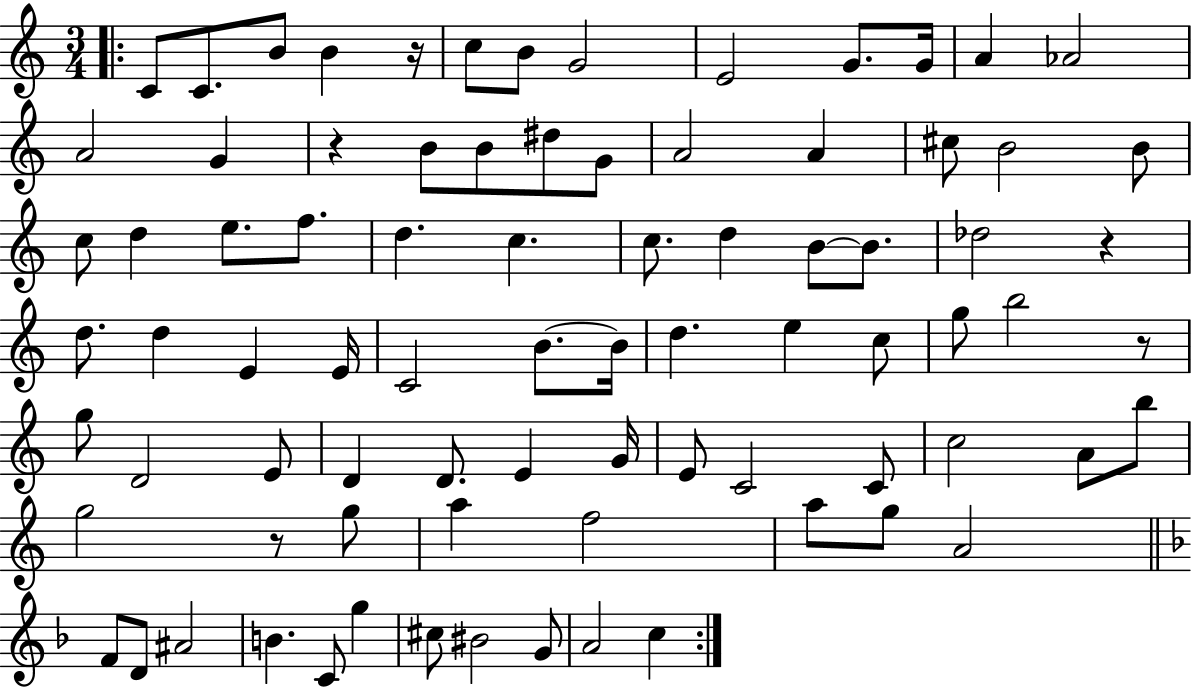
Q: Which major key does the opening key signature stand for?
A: C major